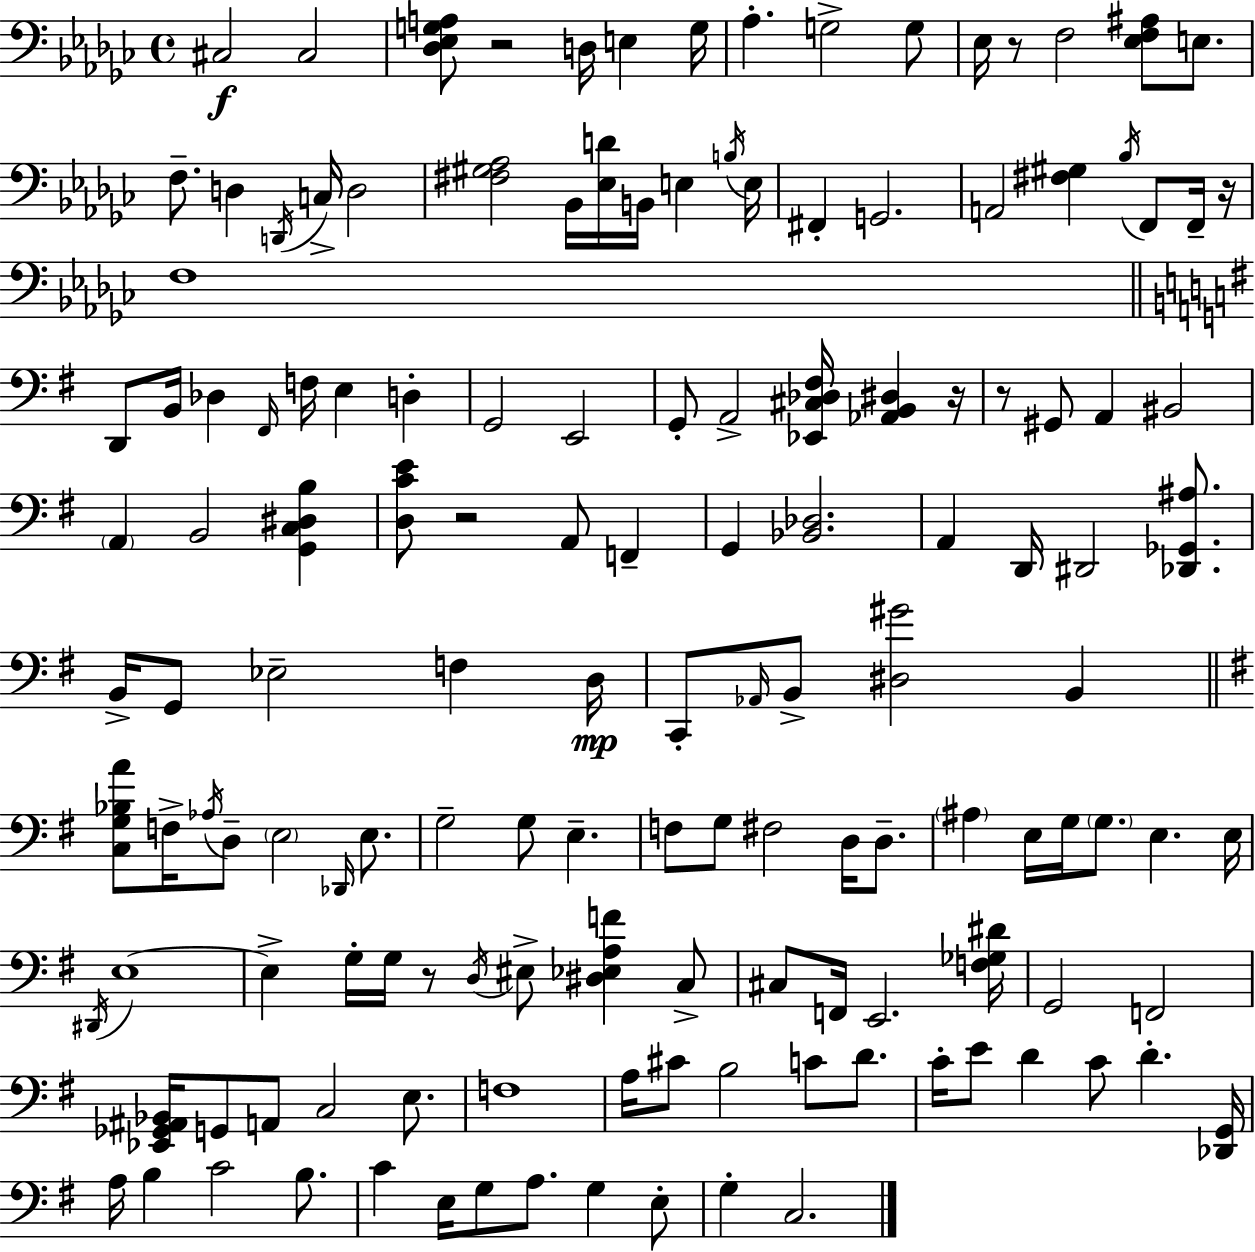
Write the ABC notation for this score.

X:1
T:
M:C
L:1/8
K:Ebm clef=bass
!f!^C,4 ^C,4 | [D,E,=G,=A,] z4 =D,/2 =E,2 =G,/2 | .A,3 !accent!=G,4 =G, | E,/2 z F,4 [E,F,^A,] =E,3/2 |
!tenuto!F,3/2 =D,2 {/=D,,/2} !accent!=C,/2 =D,4 | [^F,^G,A,]4 B,,/2 [E,=D]/2 =B,,/2 =E,2 {/=B,/2} =E,/2 | .^F,,2 =G,,6 | =A,,4 [^F,^G,]2 {/B,/2} =F,, !tenuto!=F,,/2 z/2 |
F,8 ||
K:Em clef=bass
D,, B,,/2 _D,2 {F,,/2} =F,/2 E,2 .=D,2 | G,,4 E,,4 | .G,, !accent!A,,4 [_E,,^C,_D,F,]/2 [_A,,B,,^D,]2 z/2 | z ^G,, A,,2 ^B,,4 |
A,,2 B,,4 [G,,C,^D,B,]2 | [D,CE] z4 A,, !tenuto!=F,,2 | G,,2 [_B,,_D,]6 | A,,2 D,,/2 ^D,,4 [_D,,_G,,^A,]3/2 |
!accent!B,,/2 G,, !tenuto!_E,4 =F,2 !mp!D,/2 | .C,, {_A,,/2} !accent!B,, [^D,^G]4 B,,2 ||
K:G clef=bass
[C,G,_B,A] !accent!=F,/2 {/_A,/2} !tenuto!D, E,4 {_D,,/2} E,3/2 | !tenuto!G,4 G, !tenuto!E,3 | =F, G, ^F,4 D,/2 !tenuto!D,3/2 | ^A,2 E,/2 G,/2 G,3/2 E,3 E,/2 |
{/^D,,/2} E,8- | !accent!E,2 .G,/2 G,/2 z {/D,/2} !accent!^E, [^D,_E,A,=F]2 !accent!C, | ^C, =F,,/2 E,,6 [=F,_G,^D]/2 | G,,4 =F,,4 |
[_E,,_G,,^A,,_B,,]/2 =G,, =A,, C,4 =E,3/2 | =F,8 | A,/2 ^C B,4 =C D3/2 | .C/2 E D2 C .D3 [_D,,G,,]/2 |
A,/2 B,2 C4 B,3/2 | C2 E,/2 G, A,3/2 G,2 .E, | .G,2 C,6 |]